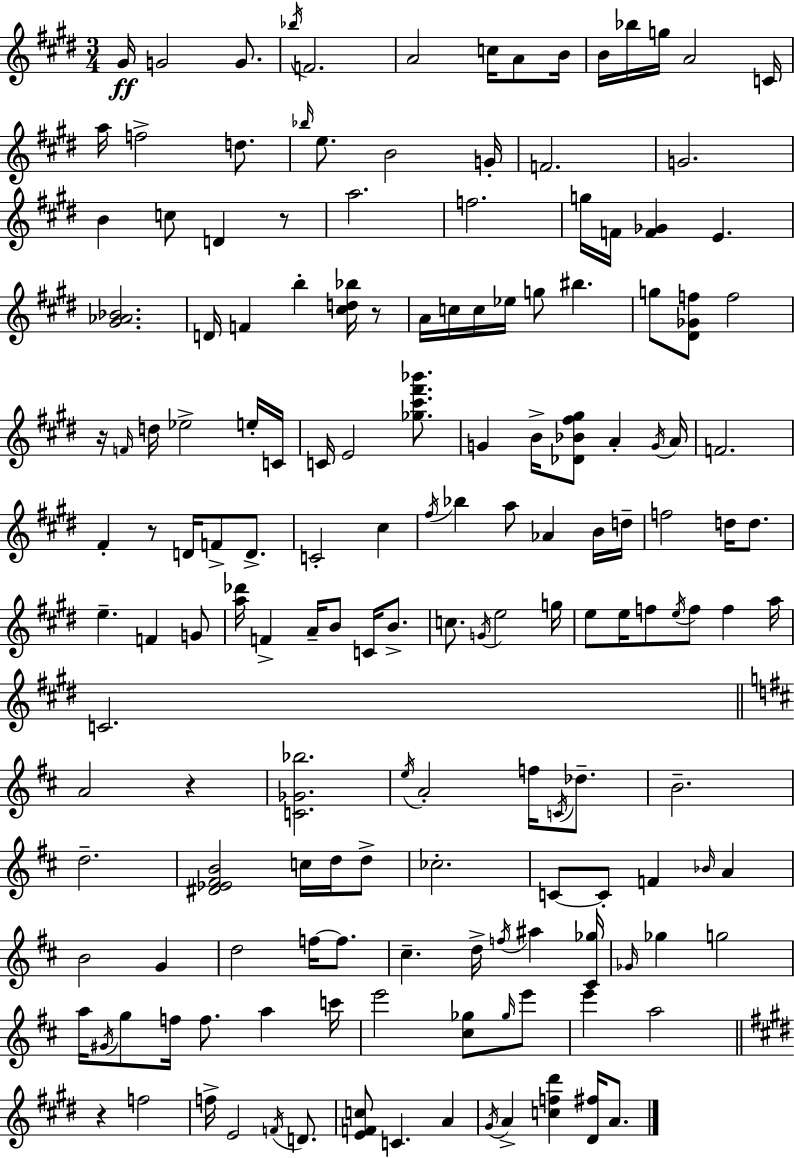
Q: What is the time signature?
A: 3/4